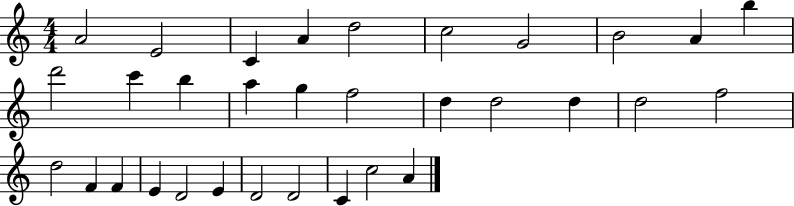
A4/h E4/h C4/q A4/q D5/h C5/h G4/h B4/h A4/q B5/q D6/h C6/q B5/q A5/q G5/q F5/h D5/q D5/h D5/q D5/h F5/h D5/h F4/q F4/q E4/q D4/h E4/q D4/h D4/h C4/q C5/h A4/q